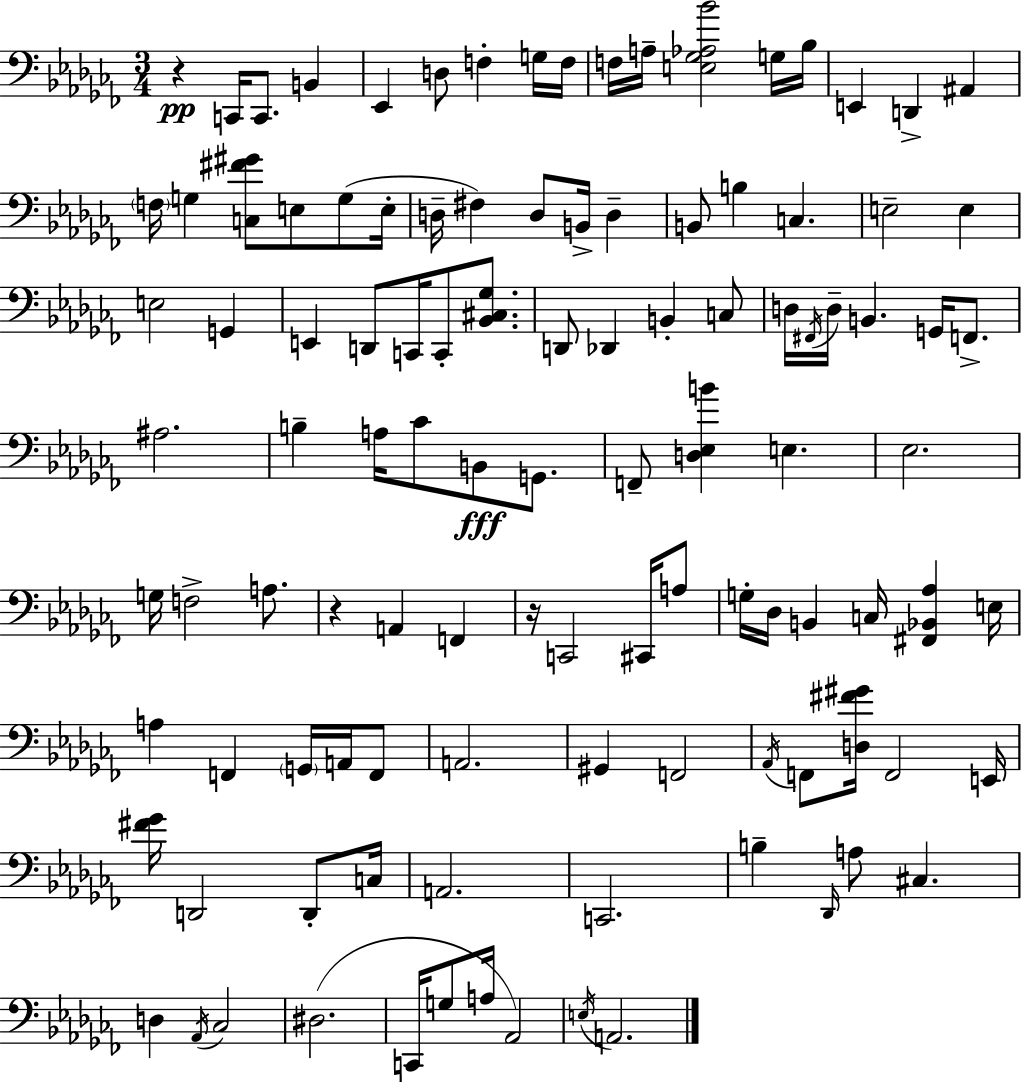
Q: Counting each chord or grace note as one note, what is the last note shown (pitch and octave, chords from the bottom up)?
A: A2